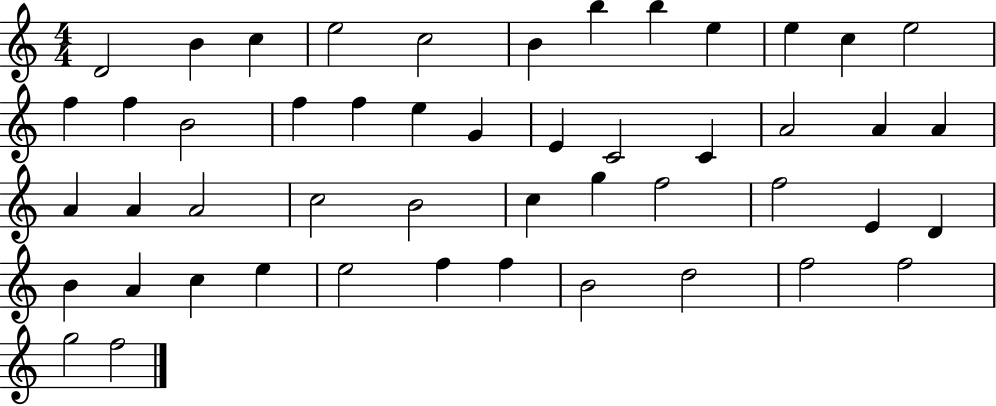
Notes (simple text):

D4/h B4/q C5/q E5/h C5/h B4/q B5/q B5/q E5/q E5/q C5/q E5/h F5/q F5/q B4/h F5/q F5/q E5/q G4/q E4/q C4/h C4/q A4/h A4/q A4/q A4/q A4/q A4/h C5/h B4/h C5/q G5/q F5/h F5/h E4/q D4/q B4/q A4/q C5/q E5/q E5/h F5/q F5/q B4/h D5/h F5/h F5/h G5/h F5/h